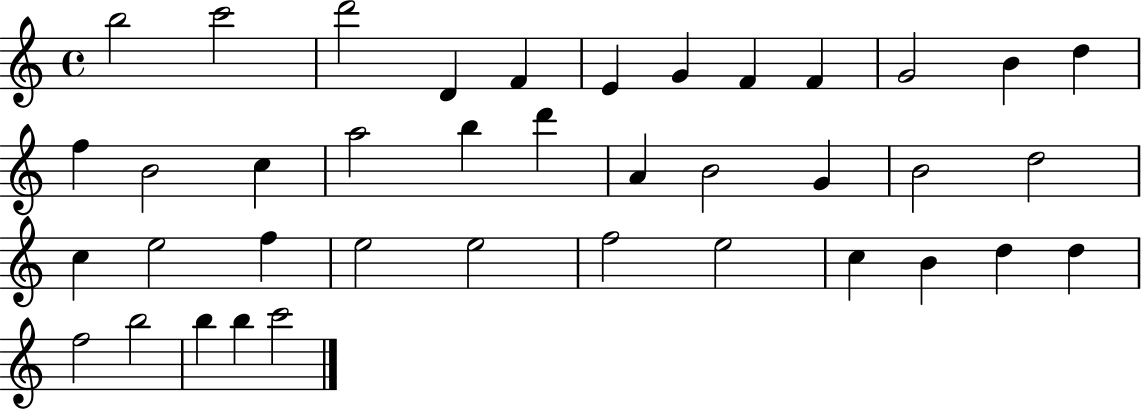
B5/h C6/h D6/h D4/q F4/q E4/q G4/q F4/q F4/q G4/h B4/q D5/q F5/q B4/h C5/q A5/h B5/q D6/q A4/q B4/h G4/q B4/h D5/h C5/q E5/h F5/q E5/h E5/h F5/h E5/h C5/q B4/q D5/q D5/q F5/h B5/h B5/q B5/q C6/h